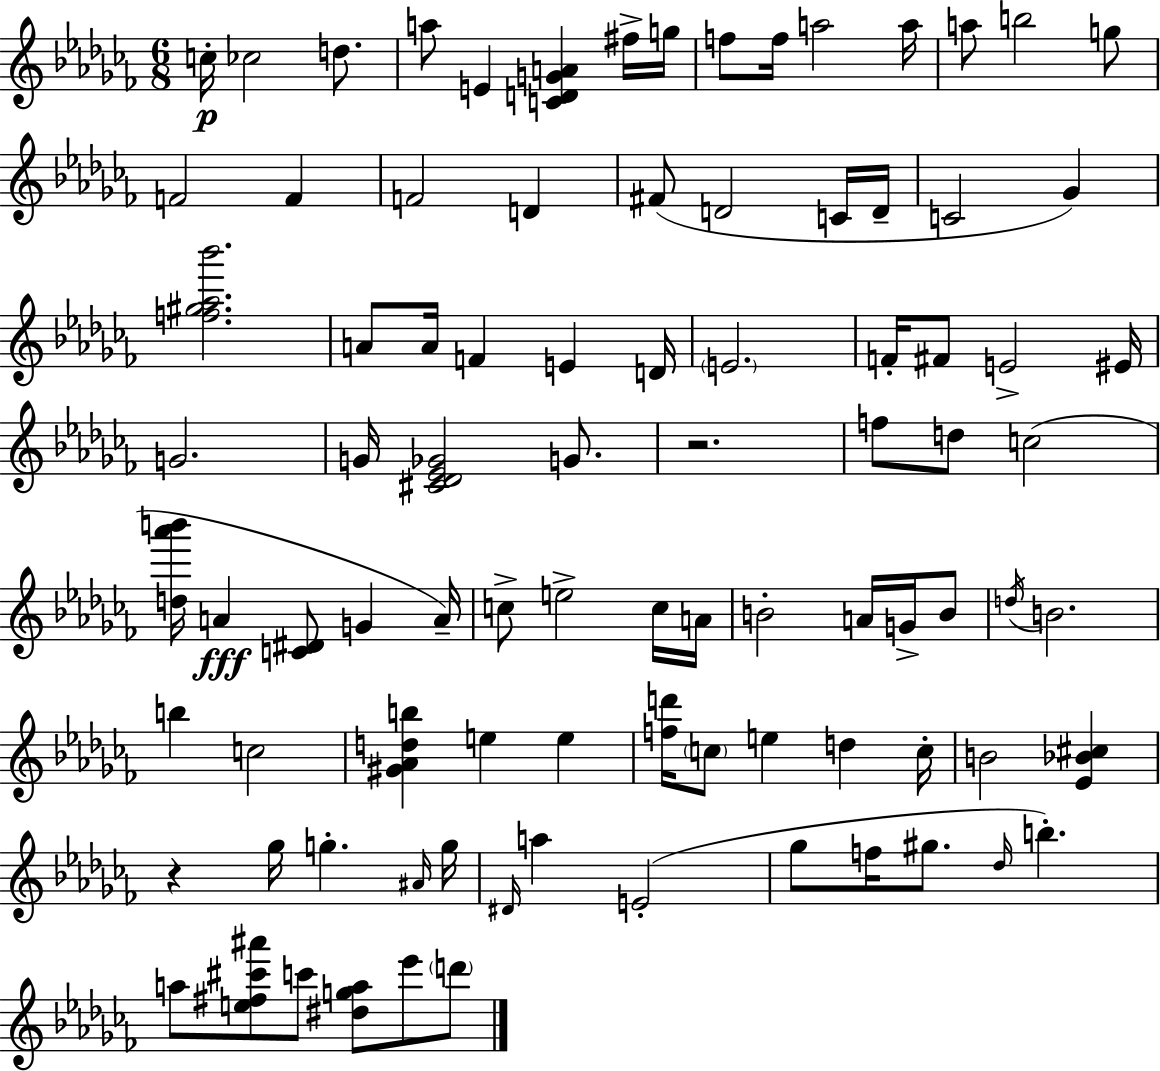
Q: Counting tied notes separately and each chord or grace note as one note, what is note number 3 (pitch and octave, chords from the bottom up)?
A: D5